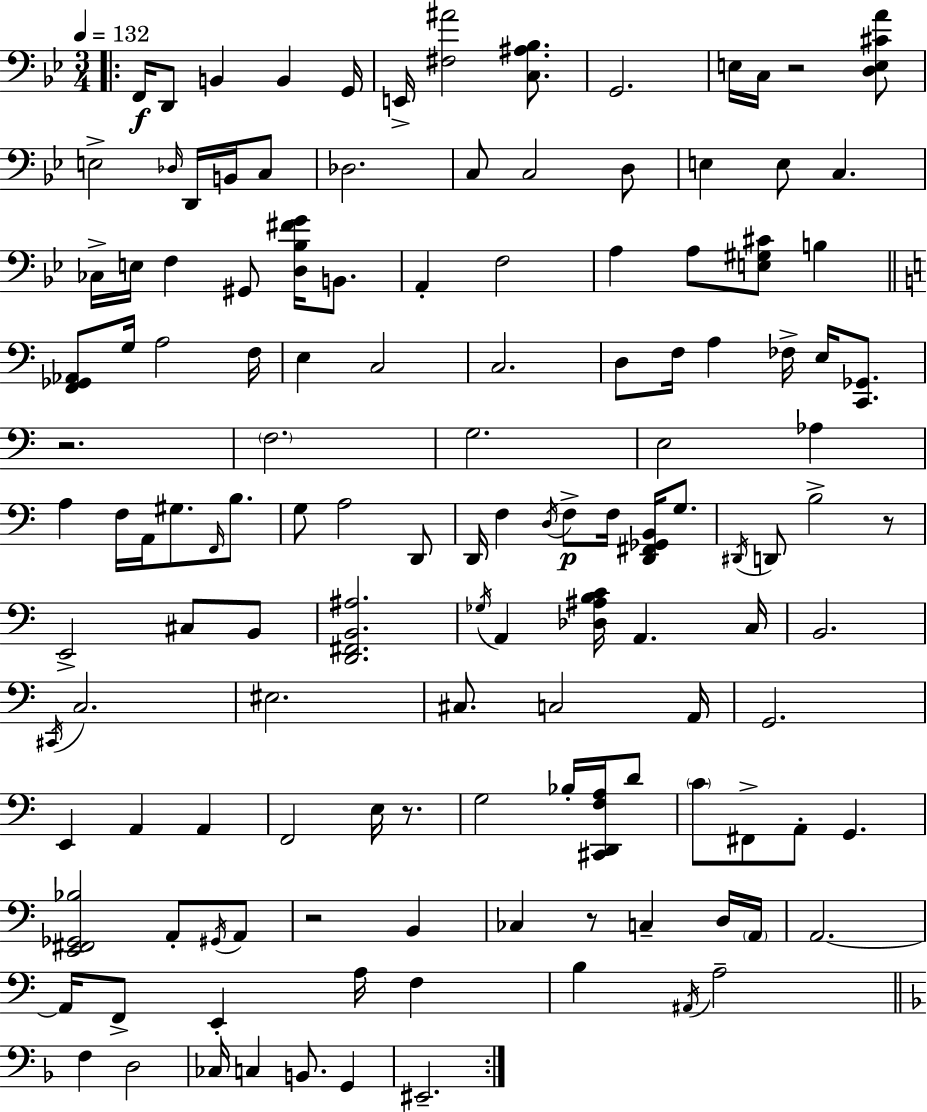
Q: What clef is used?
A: bass